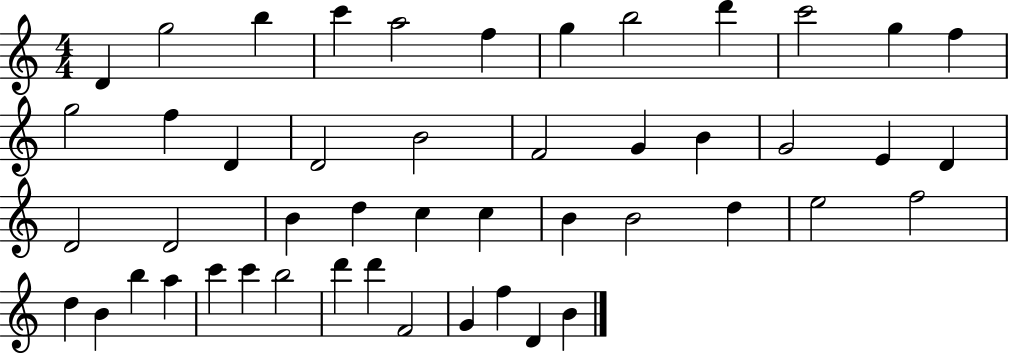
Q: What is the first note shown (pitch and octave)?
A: D4